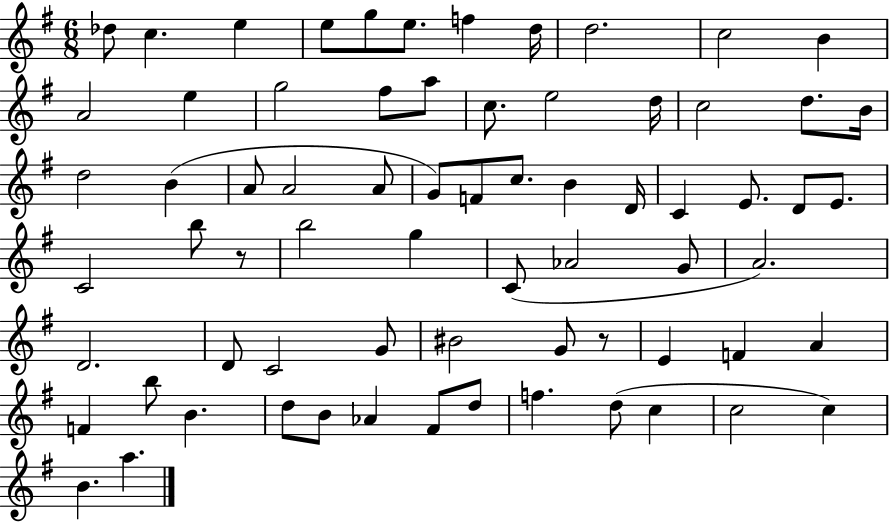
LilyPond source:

{
  \clef treble
  \numericTimeSignature
  \time 6/8
  \key g \major
  des''8 c''4. e''4 | e''8 g''8 e''8. f''4 d''16 | d''2. | c''2 b'4 | \break a'2 e''4 | g''2 fis''8 a''8 | c''8. e''2 d''16 | c''2 d''8. b'16 | \break d''2 b'4( | a'8 a'2 a'8 | g'8) f'8 c''8. b'4 d'16 | c'4 e'8. d'8 e'8. | \break c'2 b''8 r8 | b''2 g''4 | c'8( aes'2 g'8 | a'2.) | \break d'2. | d'8 c'2 g'8 | bis'2 g'8 r8 | e'4 f'4 a'4 | \break f'4 b''8 b'4. | d''8 b'8 aes'4 fis'8 d''8 | f''4. d''8( c''4 | c''2 c''4) | \break b'4. a''4. | \bar "|."
}